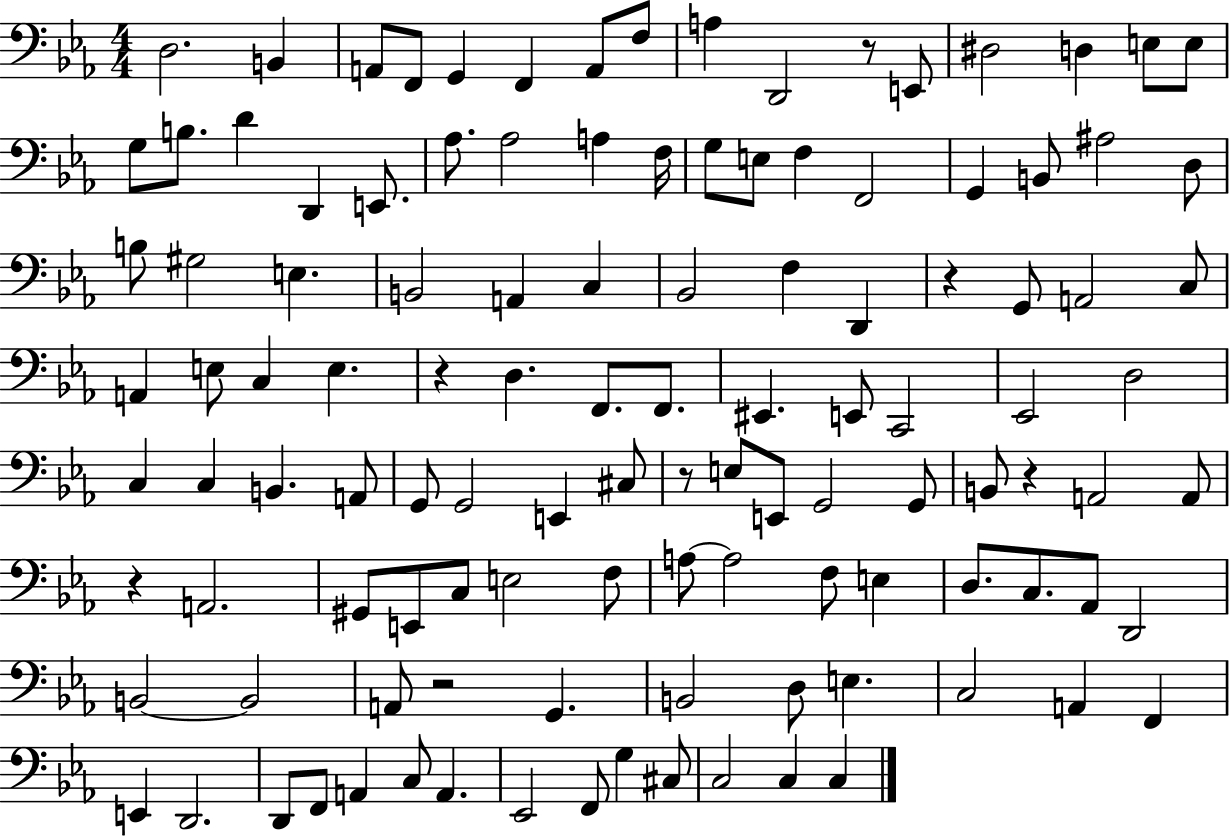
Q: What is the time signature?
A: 4/4